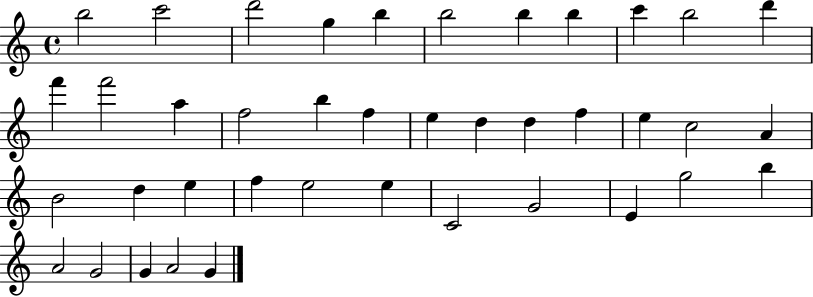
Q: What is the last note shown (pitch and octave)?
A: G4